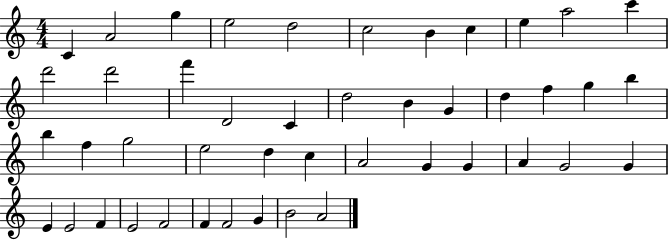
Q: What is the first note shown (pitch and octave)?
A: C4